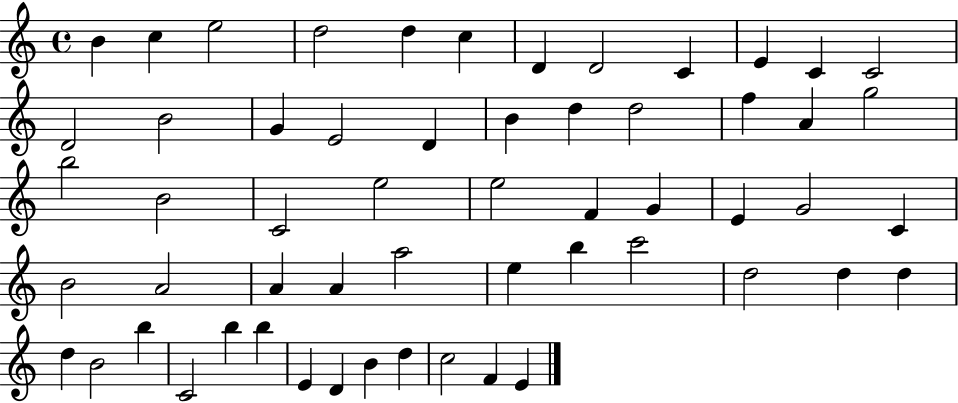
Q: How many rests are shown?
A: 0